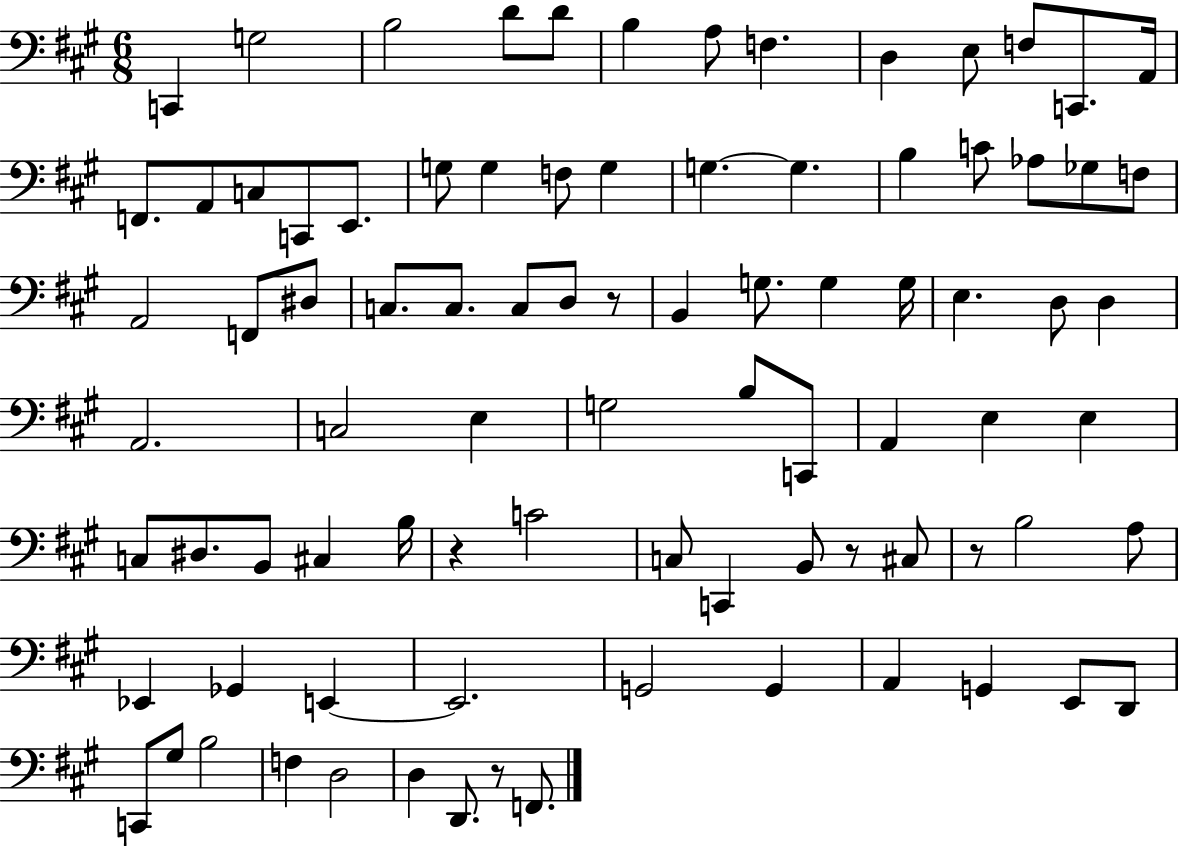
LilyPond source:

{
  \clef bass
  \numericTimeSignature
  \time 6/8
  \key a \major
  c,4 g2 | b2 d'8 d'8 | b4 a8 f4. | d4 e8 f8 c,8. a,16 | \break f,8. a,8 c8 c,8 e,8. | g8 g4 f8 g4 | g4.~ g4. | b4 c'8 aes8 ges8 f8 | \break a,2 f,8 dis8 | c8. c8. c8 d8 r8 | b,4 g8. g4 g16 | e4. d8 d4 | \break a,2. | c2 e4 | g2 b8 c,8 | a,4 e4 e4 | \break c8 dis8. b,8 cis4 b16 | r4 c'2 | c8 c,4 b,8 r8 cis8 | r8 b2 a8 | \break ees,4 ges,4 e,4~ | e,2. | g,2 g,4 | a,4 g,4 e,8 d,8 | \break c,8 gis8 b2 | f4 d2 | d4 d,8. r8 f,8. | \bar "|."
}